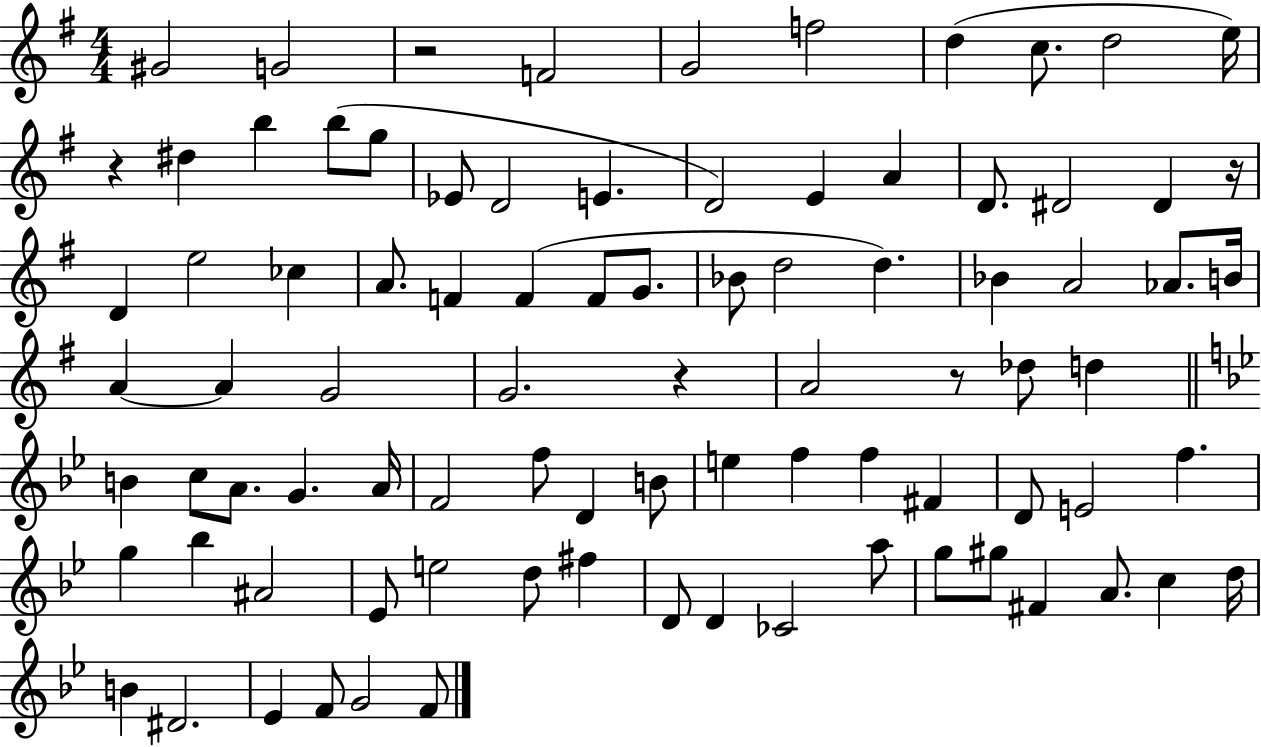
G#4/h G4/h R/h F4/h G4/h F5/h D5/q C5/e. D5/h E5/s R/q D#5/q B5/q B5/e G5/e Eb4/e D4/h E4/q. D4/h E4/q A4/q D4/e. D#4/h D#4/q R/s D4/q E5/h Cb5/q A4/e. F4/q F4/q F4/e G4/e. Bb4/e D5/h D5/q. Bb4/q A4/h Ab4/e. B4/s A4/q A4/q G4/h G4/h. R/q A4/h R/e Db5/e D5/q B4/q C5/e A4/e. G4/q. A4/s F4/h F5/e D4/q B4/e E5/q F5/q F5/q F#4/q D4/e E4/h F5/q. G5/q Bb5/q A#4/h Eb4/e E5/h D5/e F#5/q D4/e D4/q Cb4/h A5/e G5/e G#5/e F#4/q A4/e. C5/q D5/s B4/q D#4/h. Eb4/q F4/e G4/h F4/e